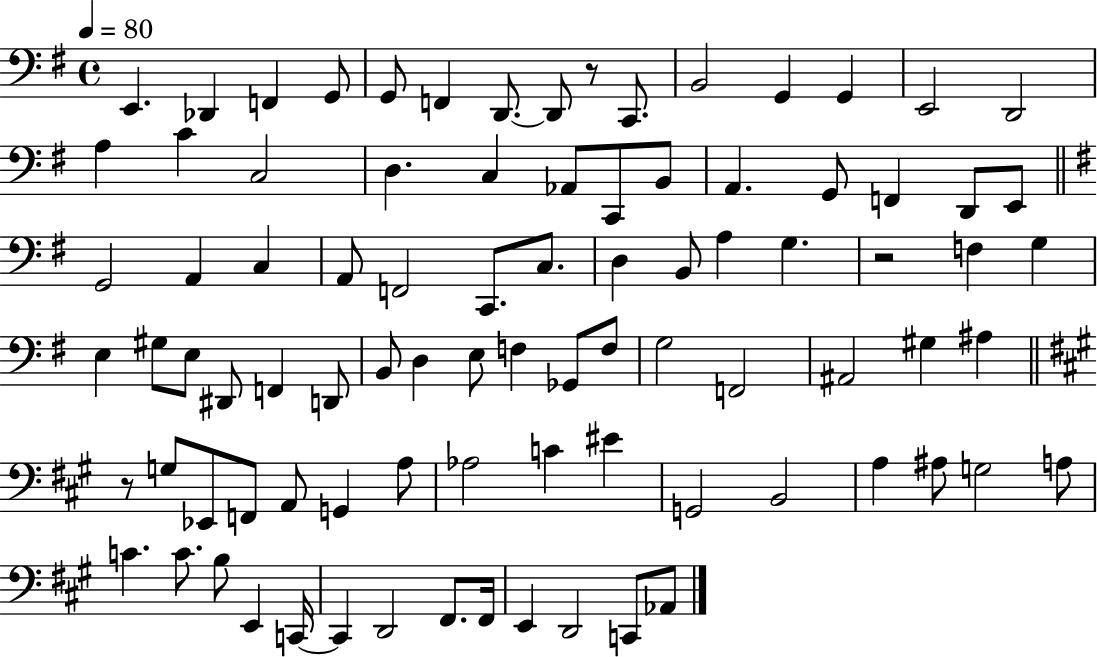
E2/q. Db2/q F2/q G2/e G2/e F2/q D2/e. D2/e R/e C2/e. B2/h G2/q G2/q E2/h D2/h A3/q C4/q C3/h D3/q. C3/q Ab2/e C2/e B2/e A2/q. G2/e F2/q D2/e E2/e G2/h A2/q C3/q A2/e F2/h C2/e. C3/e. D3/q B2/e A3/q G3/q. R/h F3/q G3/q E3/q G#3/e E3/e D#2/e F2/q D2/e B2/e D3/q E3/e F3/q Gb2/e F3/e G3/h F2/h A#2/h G#3/q A#3/q R/e G3/e Eb2/e F2/e A2/e G2/q A3/e Ab3/h C4/q E#4/q G2/h B2/h A3/q A#3/e G3/h A3/e C4/q. C4/e. B3/e E2/q C2/s C2/q D2/h F#2/e. F#2/s E2/q D2/h C2/e Ab2/e